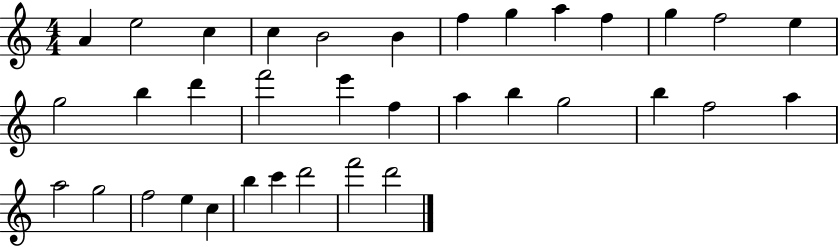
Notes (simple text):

A4/q E5/h C5/q C5/q B4/h B4/q F5/q G5/q A5/q F5/q G5/q F5/h E5/q G5/h B5/q D6/q F6/h E6/q F5/q A5/q B5/q G5/h B5/q F5/h A5/q A5/h G5/h F5/h E5/q C5/q B5/q C6/q D6/h F6/h D6/h